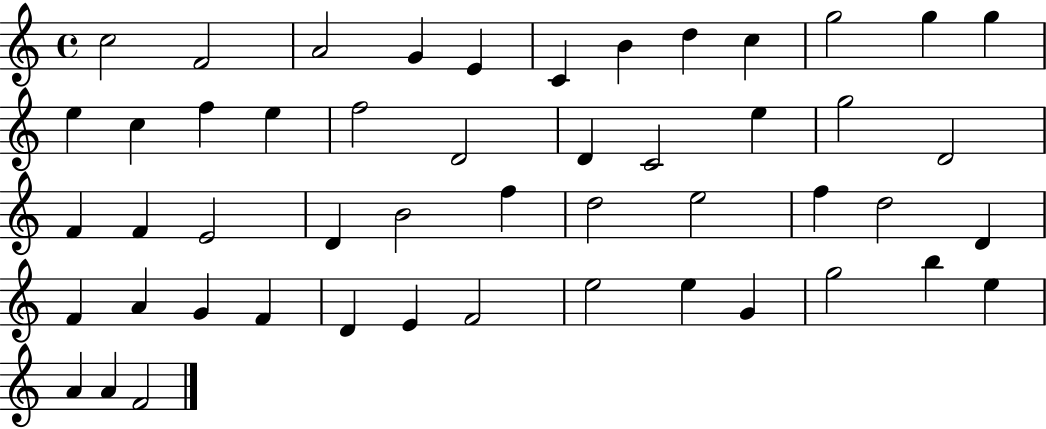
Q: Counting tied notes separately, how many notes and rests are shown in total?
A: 50